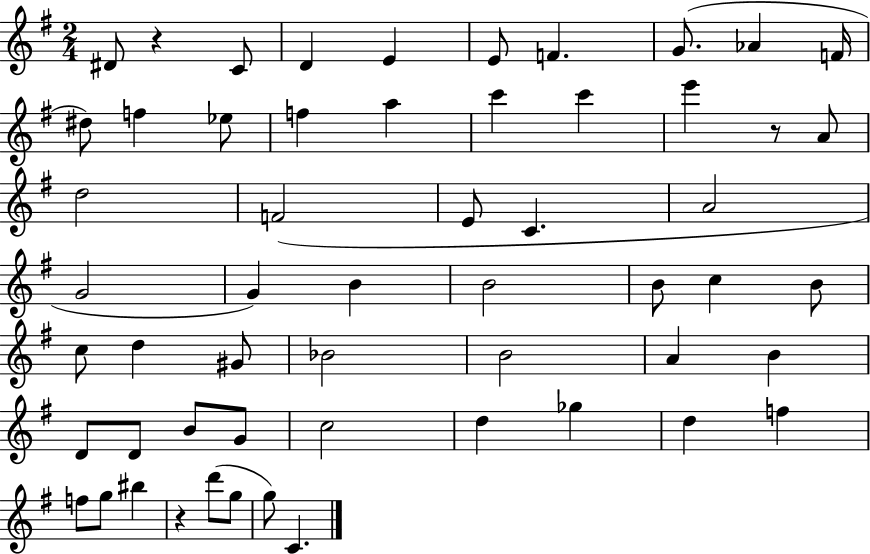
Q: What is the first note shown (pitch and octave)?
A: D#4